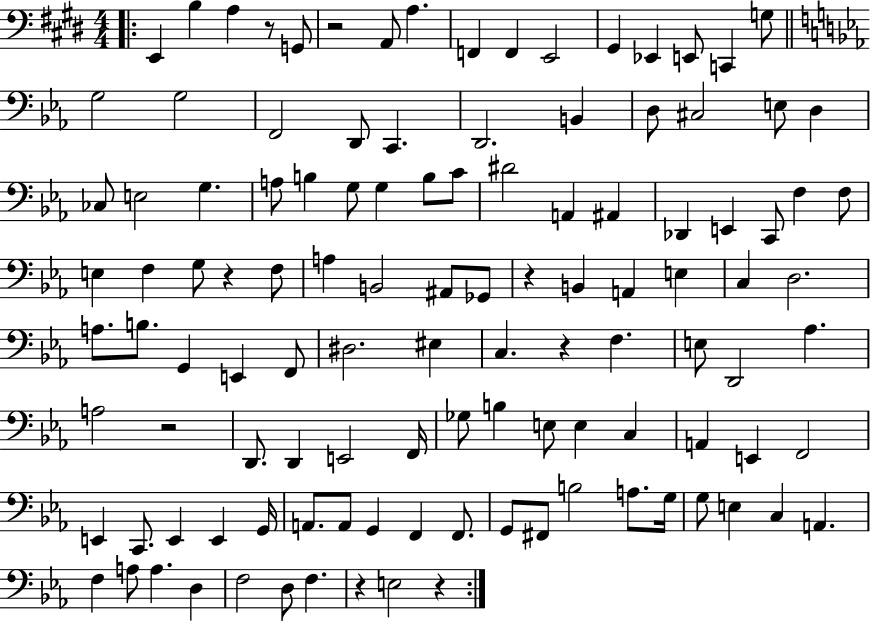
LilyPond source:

{
  \clef bass
  \numericTimeSignature
  \time 4/4
  \key e \major
  \repeat volta 2 { \bar ".|:" e,4 b4 a4 r8 g,8 | r2 a,8 a4. | f,4 f,4 e,2 | gis,4 ees,4 e,8 c,4 g8 | \break \bar "||" \break \key ees \major g2 g2 | f,2 d,8 c,4. | d,2. b,4 | d8 cis2 e8 d4 | \break ces8 e2 g4. | a8 b4 g8 g4 b8 c'8 | dis'2 a,4 ais,4 | des,4 e,4 c,8 f4 f8 | \break e4 f4 g8 r4 f8 | a4 b,2 ais,8 ges,8 | r4 b,4 a,4 e4 | c4 d2. | \break a8. b8. g,4 e,4 f,8 | dis2. eis4 | c4. r4 f4. | e8 d,2 aes4. | \break a2 r2 | d,8. d,4 e,2 f,16 | ges8 b4 e8 e4 c4 | a,4 e,4 f,2 | \break e,4 c,8. e,4 e,4 g,16 | a,8. a,8 g,4 f,4 f,8. | g,8 fis,8 b2 a8. g16 | g8 e4 c4 a,4. | \break f4 a8 a4. d4 | f2 d8 f4. | r4 e2 r4 | }
}